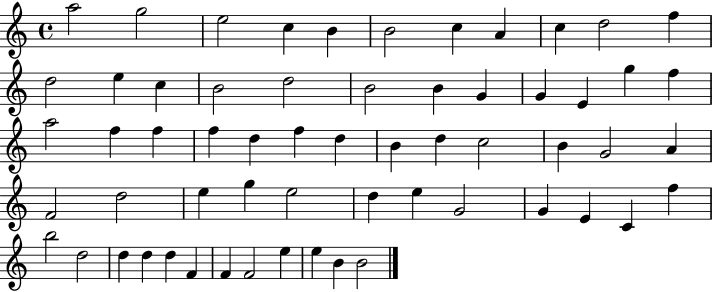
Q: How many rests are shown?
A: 0